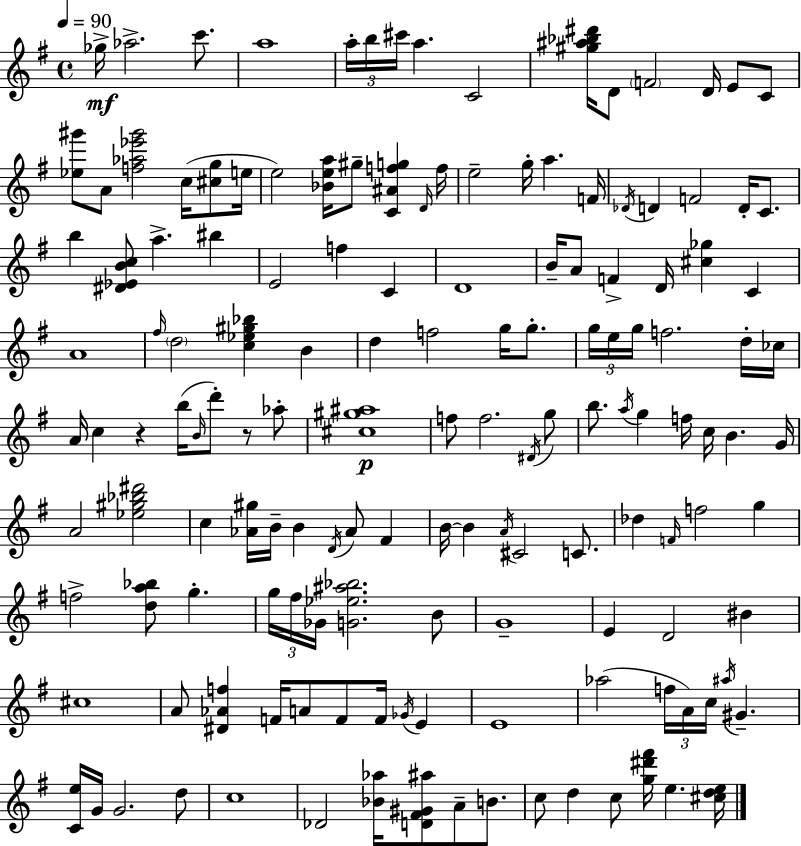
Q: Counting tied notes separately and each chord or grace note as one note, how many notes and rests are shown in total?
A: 147